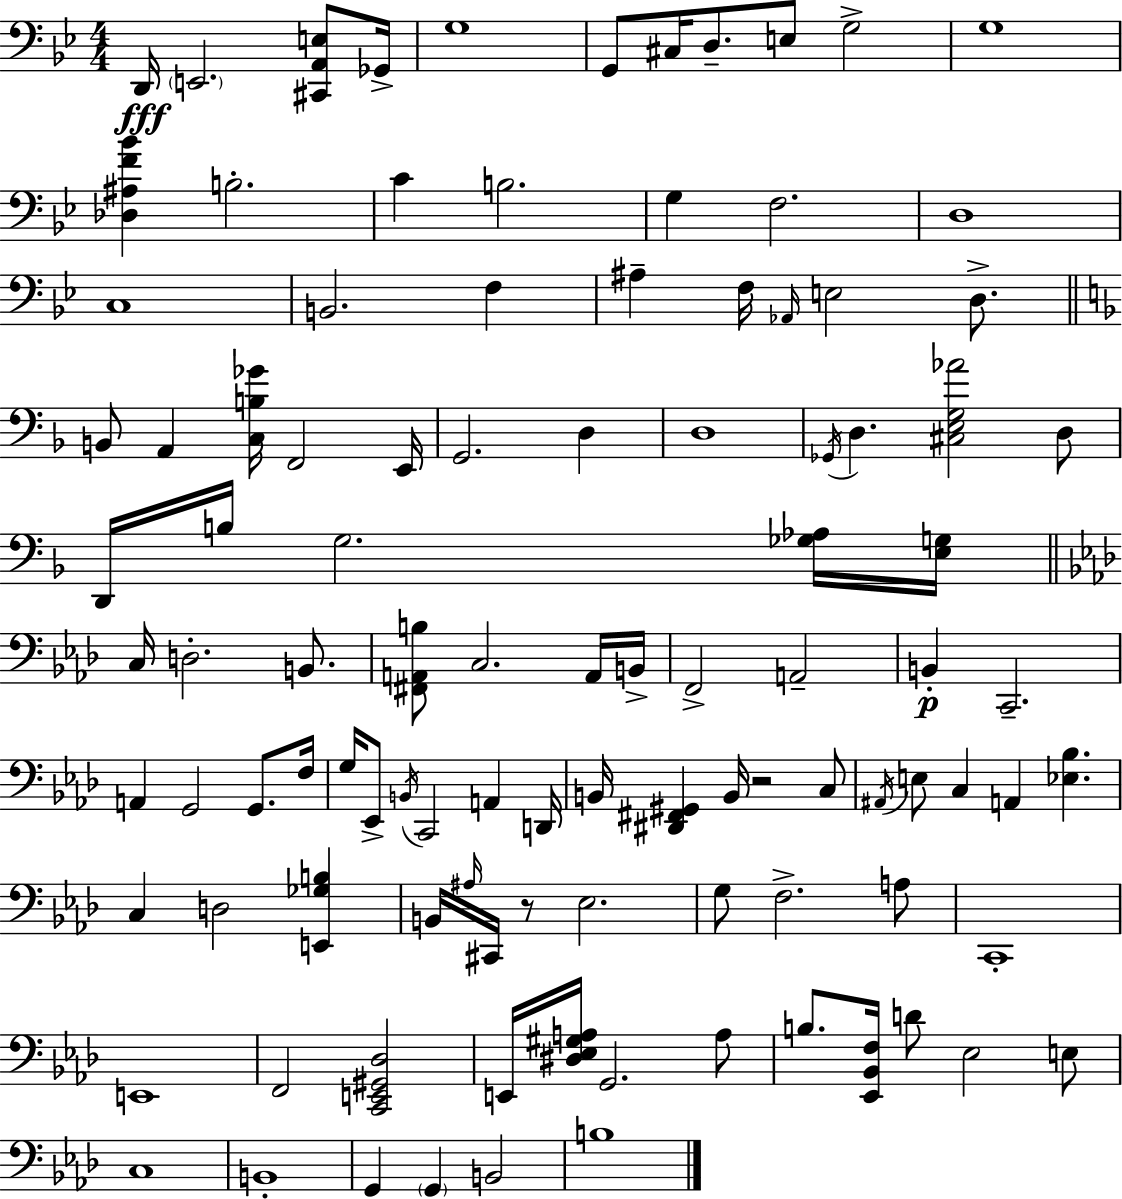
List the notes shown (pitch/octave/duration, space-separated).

D2/s E2/h. [C#2,A2,E3]/e Gb2/s G3/w G2/e C#3/s D3/e. E3/e G3/h G3/w [Db3,A#3,F4,Bb4]/q B3/h. C4/q B3/h. G3/q F3/h. D3/w C3/w B2/h. F3/q A#3/q F3/s {Ab2/s} E3/h D3/e. B2/e A2/q [C3,B3,Gb4]/s F2/h E2/s G2/h. D3/q D3/w {Gb2/s} D3/q. [C#3,E3,G3,Ab4]/h D3/e D2/s B3/s G3/h. [Gb3,Ab3]/s [E3,G3]/s C3/s D3/h. B2/e. [F#2,A2,B3]/e C3/h. A2/s B2/s F2/h A2/h B2/q C2/h. A2/q G2/h G2/e. F3/s G3/s Eb2/e {B2/s} C2/h A2/q D2/s B2/s [D#2,F#2,G#2]/q B2/s R/h C3/e {A#2/s} E3/e C3/q A2/q [Eb3,Bb3]/q. C3/q D3/h [E2,Gb3,B3]/q B2/s {A#3/s} C#2/s R/e Eb3/h. G3/e F3/h. A3/e C2/w E2/w F2/h [C2,E2,G#2,Db3]/h E2/s [D#3,Eb3,G#3,A3]/s G2/h. A3/e B3/e. [Eb2,Bb2,F3]/s D4/e Eb3/h E3/e C3/w B2/w G2/q G2/q B2/h B3/w